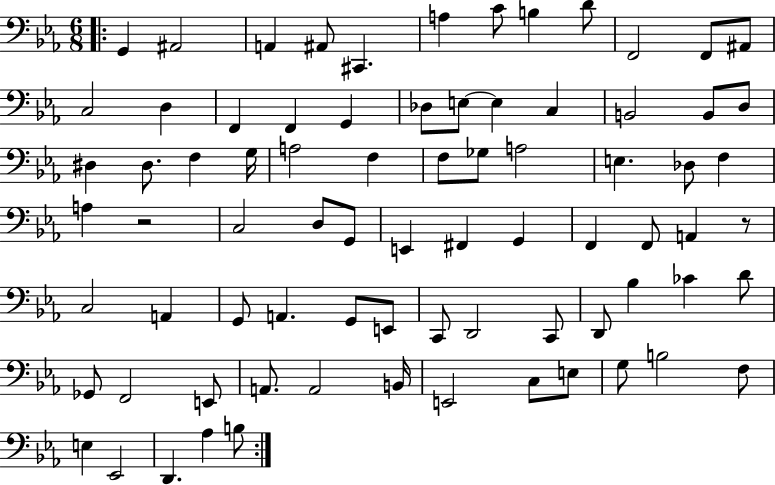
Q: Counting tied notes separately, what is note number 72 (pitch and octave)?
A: E3